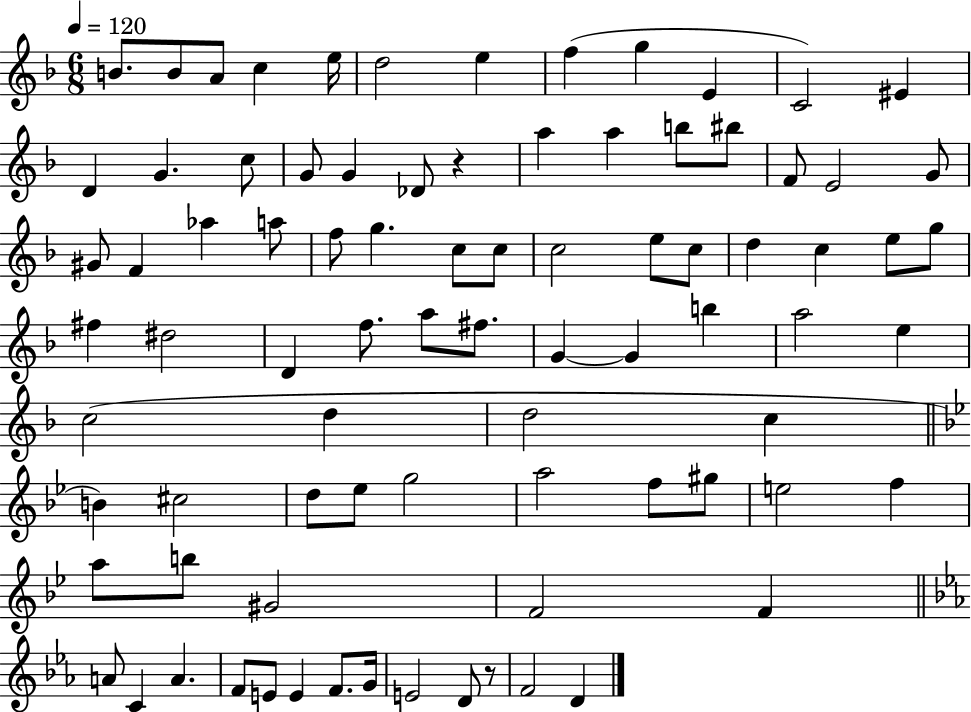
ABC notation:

X:1
T:
M:6/8
L:1/8
Q:1/4=120
K:F
=B3/2 =B A c2 e/2 | d4 e2 | (f2 g2 E2 | C4) ^E2 |
D2 G3 c | G G2 _D z2 | a2 a2 =b ^b | F E4 G |
^G F2 _a2 =a | f g3 c c | c4 e c | d2 c2 e g |
^f2 ^d4 | D2 f3/2 a ^f3/2 | G2- G2 =b2 | a4 e2 |
(c4 d2 | d4 c2 ||
K:Bb
=B2) ^c4 | d e g4 | a4 f ^g | =e4 f2 |
a =b ^G4 | F4 F2 ||
K:Eb
=A C2 =A3 | F =E =E2 F3/2 G/2 | =E4 D z | F4 D2 |]